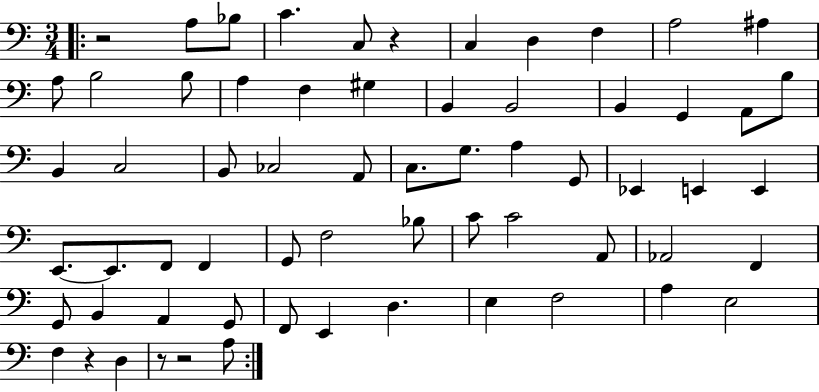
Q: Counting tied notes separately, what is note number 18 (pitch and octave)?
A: B2